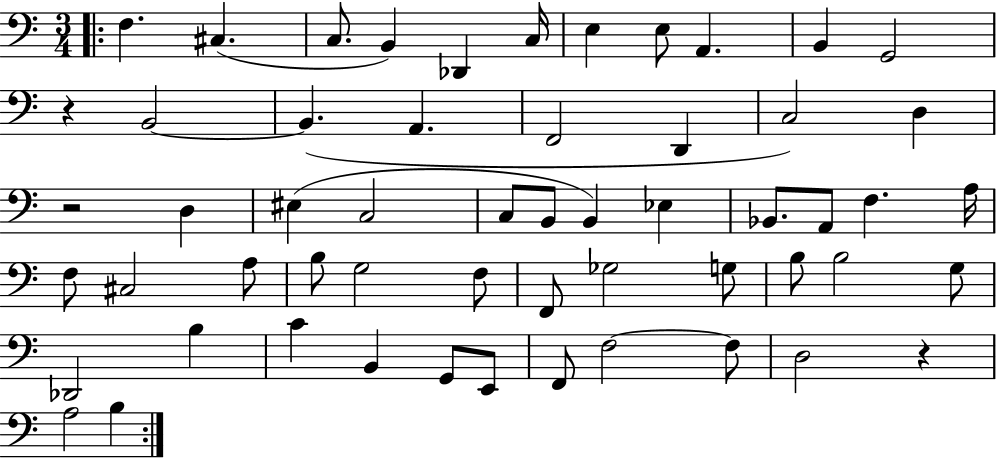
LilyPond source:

{
  \clef bass
  \numericTimeSignature
  \time 3/4
  \key c \major
  \repeat volta 2 { \bar ".|:" f4. cis4.( | c8. b,4) des,4 c16 | e4 e8 a,4. | b,4 g,2 | \break r4 b,2~ | b,4.( a,4. | f,2 d,4 | c2) d4 | \break r2 d4 | eis4( c2 | c8 b,8 b,4) ees4 | bes,8. a,8 f4. a16 | \break f8 cis2 a8 | b8 g2 f8 | f,8 ges2 g8 | b8 b2 g8 | \break des,2 b4 | c'4 b,4 g,8 e,8 | f,8 f2~ f8 | d2 r4 | \break a2 b4 | }
}